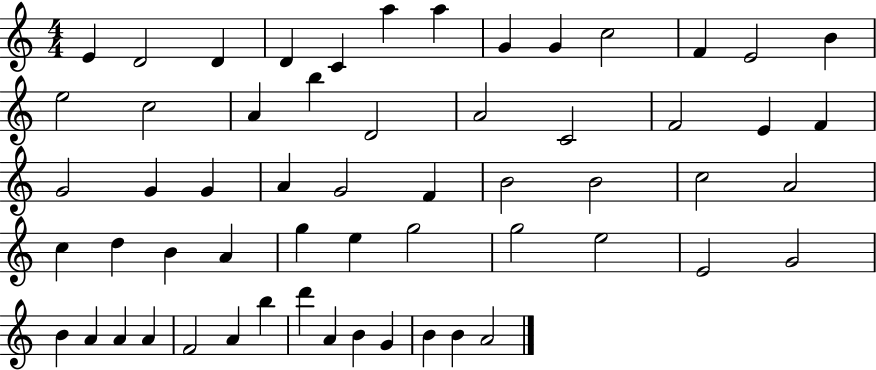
E4/q D4/h D4/q D4/q C4/q A5/q A5/q G4/q G4/q C5/h F4/q E4/h B4/q E5/h C5/h A4/q B5/q D4/h A4/h C4/h F4/h E4/q F4/q G4/h G4/q G4/q A4/q G4/h F4/q B4/h B4/h C5/h A4/h C5/q D5/q B4/q A4/q G5/q E5/q G5/h G5/h E5/h E4/h G4/h B4/q A4/q A4/q A4/q F4/h A4/q B5/q D6/q A4/q B4/q G4/q B4/q B4/q A4/h